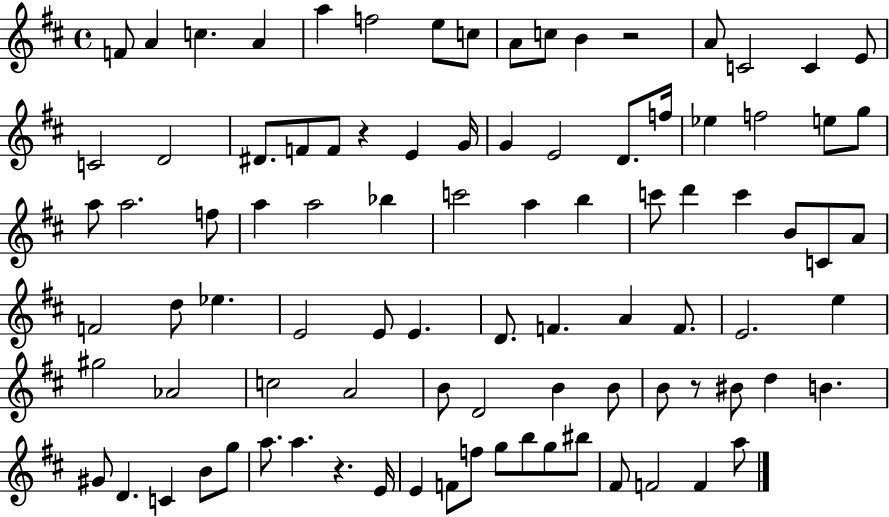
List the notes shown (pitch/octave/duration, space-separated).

F4/e A4/q C5/q. A4/q A5/q F5/h E5/e C5/e A4/e C5/e B4/q R/h A4/e C4/h C4/q E4/e C4/h D4/h D#4/e. F4/e F4/e R/q E4/q G4/s G4/q E4/h D4/e. F5/s Eb5/q F5/h E5/e G5/e A5/e A5/h. F5/e A5/q A5/h Bb5/q C6/h A5/q B5/q C6/e D6/q C6/q B4/e C4/e A4/e F4/h D5/e Eb5/q. E4/h E4/e E4/q. D4/e. F4/q. A4/q F4/e. E4/h. E5/q G#5/h Ab4/h C5/h A4/h B4/e D4/h B4/q B4/e B4/e R/e B#4/e D5/q B4/q. G#4/e D4/q. C4/q B4/e G5/e A5/e. A5/q. R/q. E4/s E4/q F4/e F5/e G5/e B5/e G5/e B#5/e F#4/e F4/h F4/q A5/e